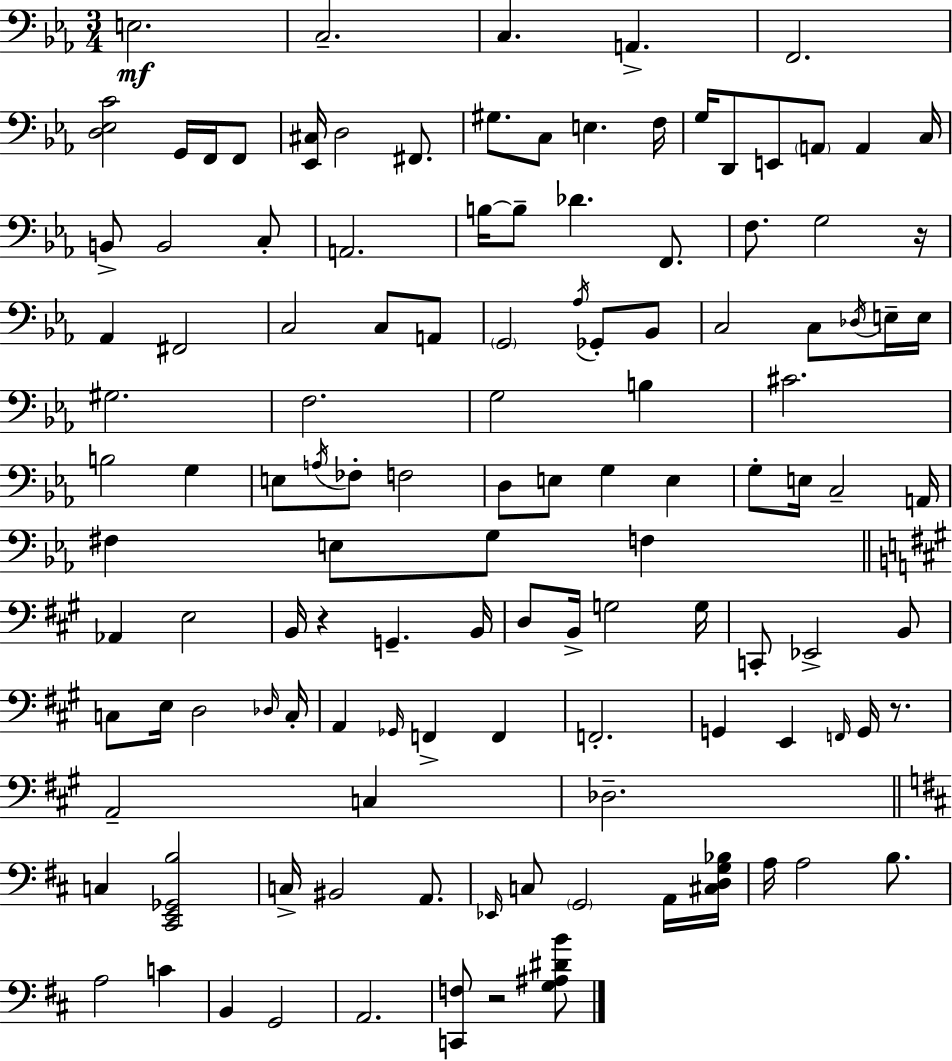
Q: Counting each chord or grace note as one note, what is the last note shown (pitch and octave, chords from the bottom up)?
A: [G3,A#3,D#4,B4]